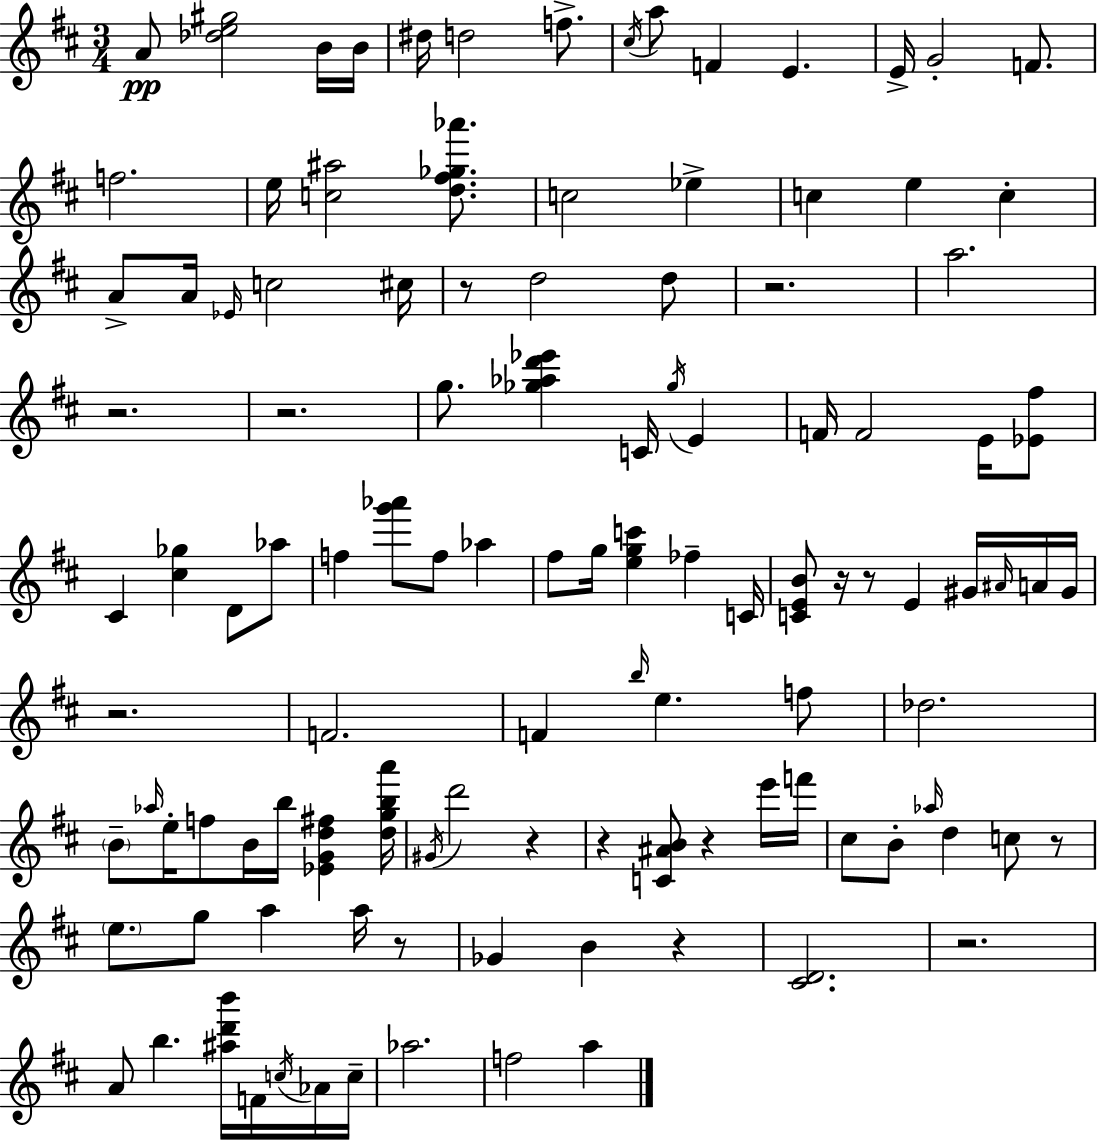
X:1
T:
M:3/4
L:1/8
K:D
!pp!A [_de^g]4 B/2 B/2 | ^d/2 =d4 !accent!=f3/2 | {/c/2} a =F2 E3 | !accent!E/2 .G4 =F3/2 |
=f6 | e/2 [=c^a]4 [df_g_a']3/2 | =c4 !accent!_e2 | =c2 e2 .=c2 |
!accent!A A/2 {_E/2} =c4 ^c/2 | z d4 d | z6 | a6 |
z6 | z6 | g3/2 [_g_ad'_e']2 =C/2 {/_g/2} =E2 | =F/2 =F4 E/2 [_E^f] |
C2 [c_g]2 D _a | =f2 [g'_a'] =f _a2 | f g/2 [eg=c']2 !tenuto!_f2 =C/2 | [=CEB] z/2 z E2 ^G/2 {^A/2} =A/2 ^G/2 |
z6 | =F6 | =F2 {b/2} e3 =f | _d6 |
!tenuto!B {_a/2} .e/2 =f B/2 b/2 [_EGd^f]2 [dgb=a']/2 | {/^G/2} d'4 z2 | z2 [=C^AB] z2 e'/2 =f'/2 | c .B {_a/2} d2 =c z |
e3/2 g a2 a/2 z | _G2 B2 z2 | [CD]6 | z6 |
A b3 [^ad'b']/2 =F/2 {/=c/2} _A/2 !tenuto!=c/2 | _a6 | =f4 a2 |]